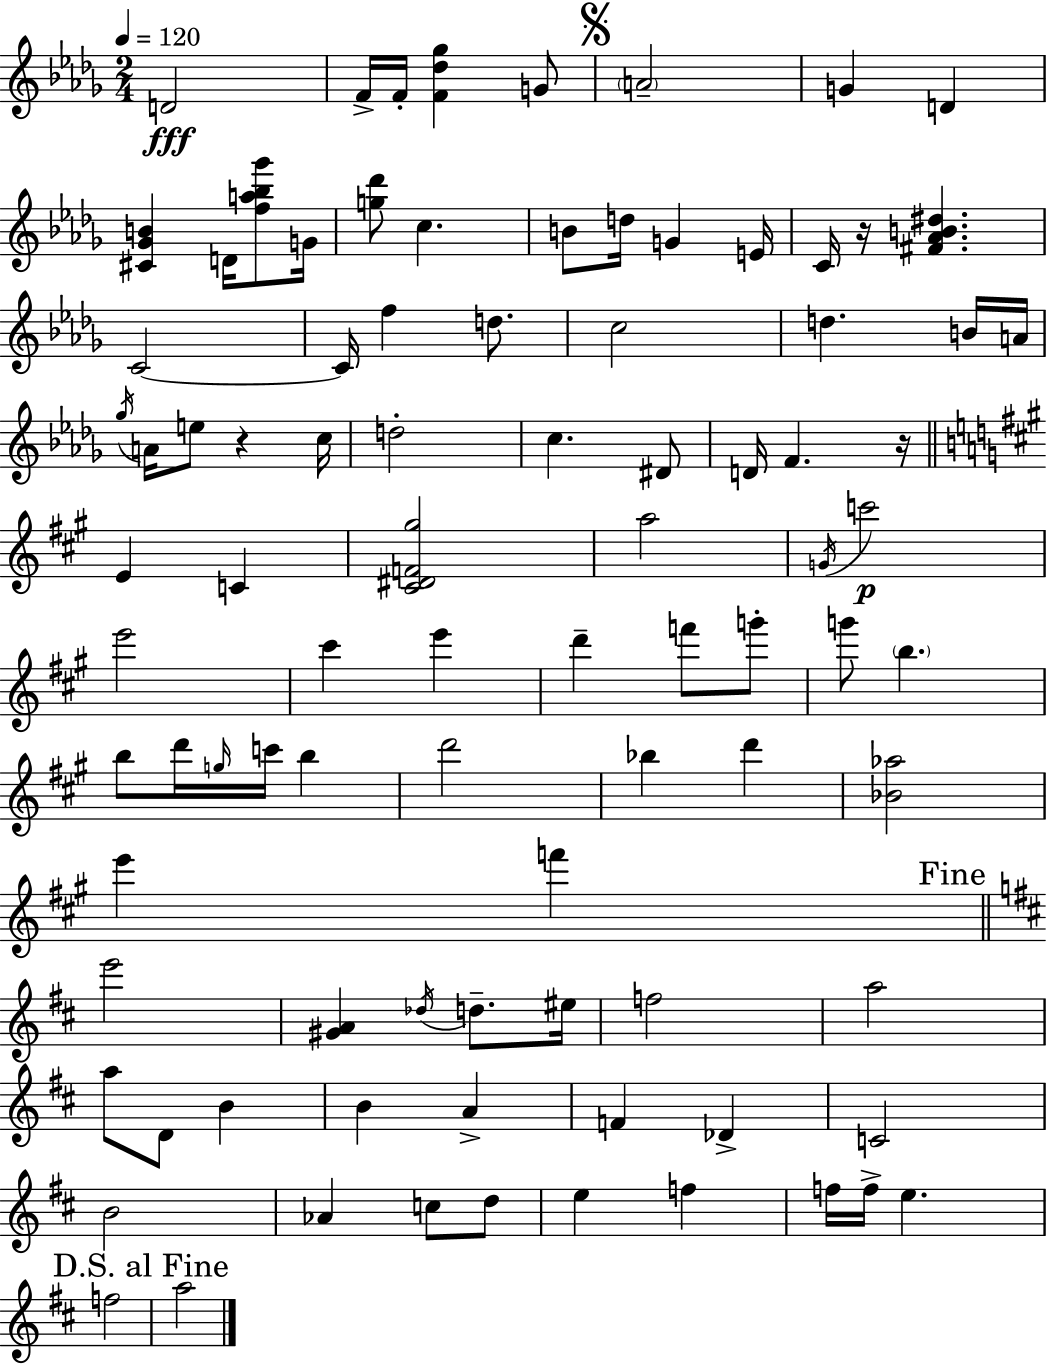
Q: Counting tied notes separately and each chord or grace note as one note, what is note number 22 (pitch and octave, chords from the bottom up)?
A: C4